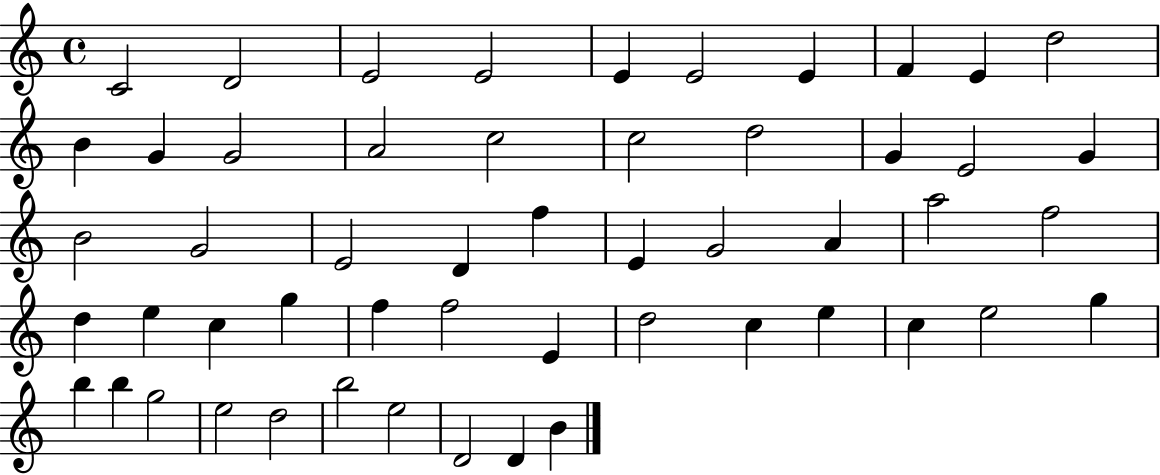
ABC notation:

X:1
T:
M:C
L:1/8
K:C
C4 D4 | E4 E4 | E2 E4 E2 | F2 E2 d4 |
B2 G2 G4 | A4 c4 | c4 d4 | G2 E4 G2 |
B4 G4 | E4 D2 f2 | E2 G4 A2 | a4 f4 |
d2 e2 c2 g2 | f2 f4 E2 | d4 c2 e2 | c2 e4 g2 |
b2 b2 g4 | e4 d4 | b4 e4 | D4 D2 B2 |]